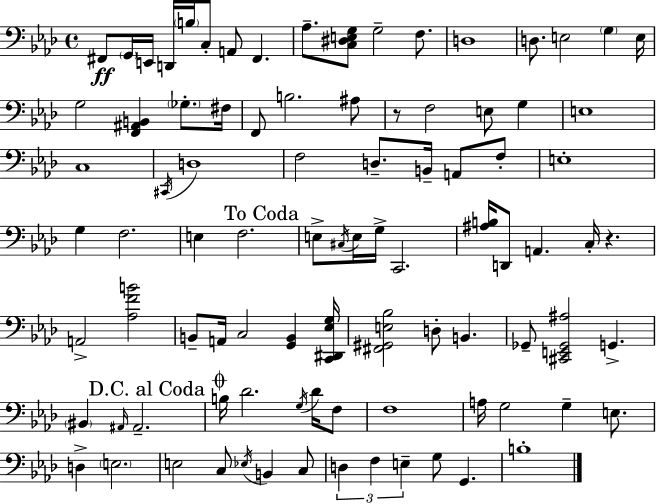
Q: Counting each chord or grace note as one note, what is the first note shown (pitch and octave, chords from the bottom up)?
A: F#2